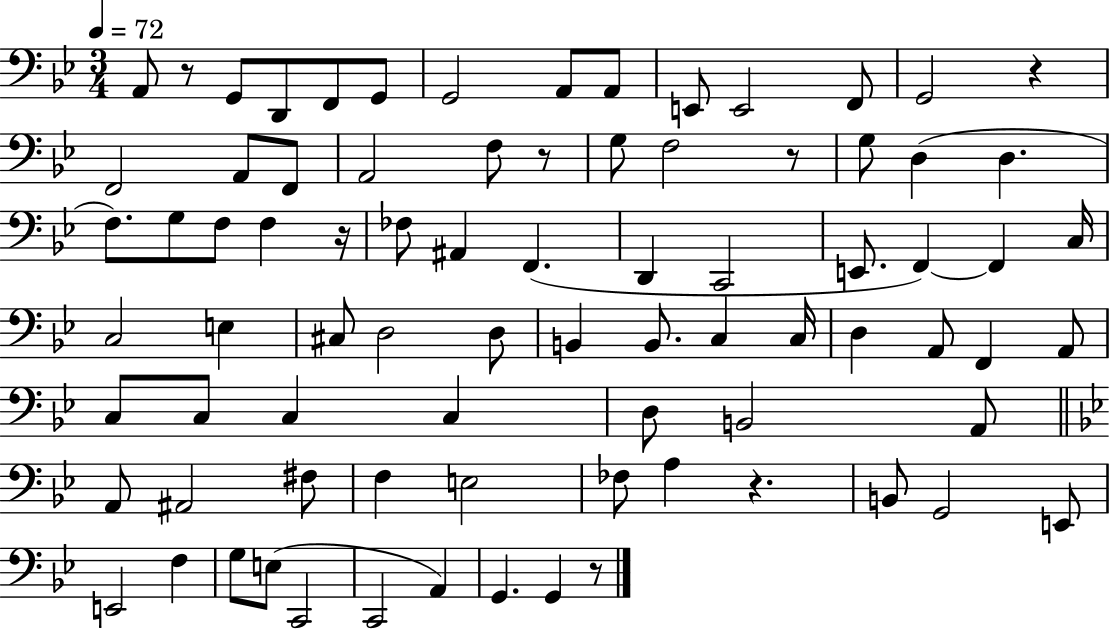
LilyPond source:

{
  \clef bass
  \numericTimeSignature
  \time 3/4
  \key bes \major
  \tempo 4 = 72
  a,8 r8 g,8 d,8 f,8 g,8 | g,2 a,8 a,8 | e,8 e,2 f,8 | g,2 r4 | \break f,2 a,8 f,8 | a,2 f8 r8 | g8 f2 r8 | g8 d4( d4. | \break f8.) g8 f8 f4 r16 | fes8 ais,4 f,4.( | d,4 c,2 | e,8. f,4~) f,4 c16 | \break c2 e4 | cis8 d2 d8 | b,4 b,8. c4 c16 | d4 a,8 f,4 a,8 | \break c8 c8 c4 c4 | d8 b,2 a,8 | \bar "||" \break \key bes \major a,8 ais,2 fis8 | f4 e2 | fes8 a4 r4. | b,8 g,2 e,8 | \break e,2 f4 | g8 e8( c,2 | c,2 a,4) | g,4. g,4 r8 | \break \bar "|."
}